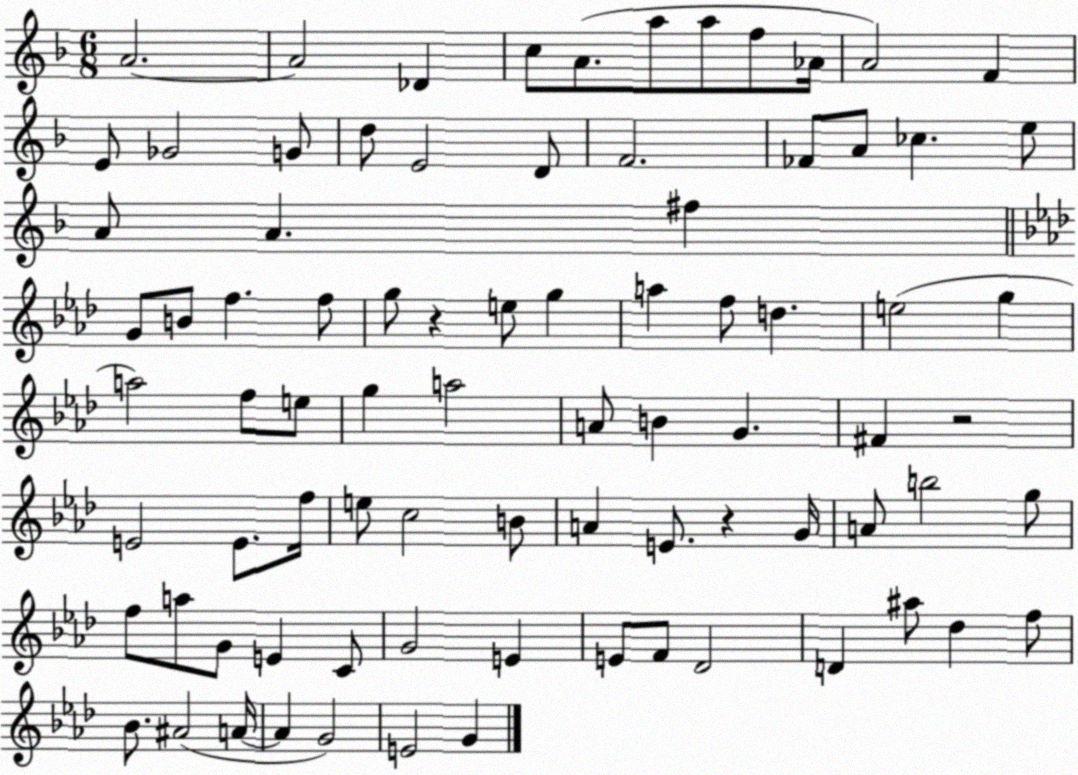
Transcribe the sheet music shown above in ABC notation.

X:1
T:
M:6/8
L:1/8
K:F
A6- | A4 _D2 | c (A3/2 a a f _A/2 | A4) F2 |
E _G4 =G | d E4 D | F6 | _F A _c3 e |
A A3 ^f2 ||
K:Fm
G =B f3 f | g z2 =e g2 | =a2 f =d3 | (=e4 g2 |
=a4) f =e | g2 =a4 | =A =B2 G3 | ^F2 z4 |
=E4 =E3/2 f/2 | =e c4 =B | =A2 =E3/2 z2 G/2 | =A =b4 g |
f =a G =E2 C | G4 =E2 | =E F D4 | =D2 ^a _d2 f |
B3/2 (^A4 =A/2- | =A2 G4) | =E4 G2 |]